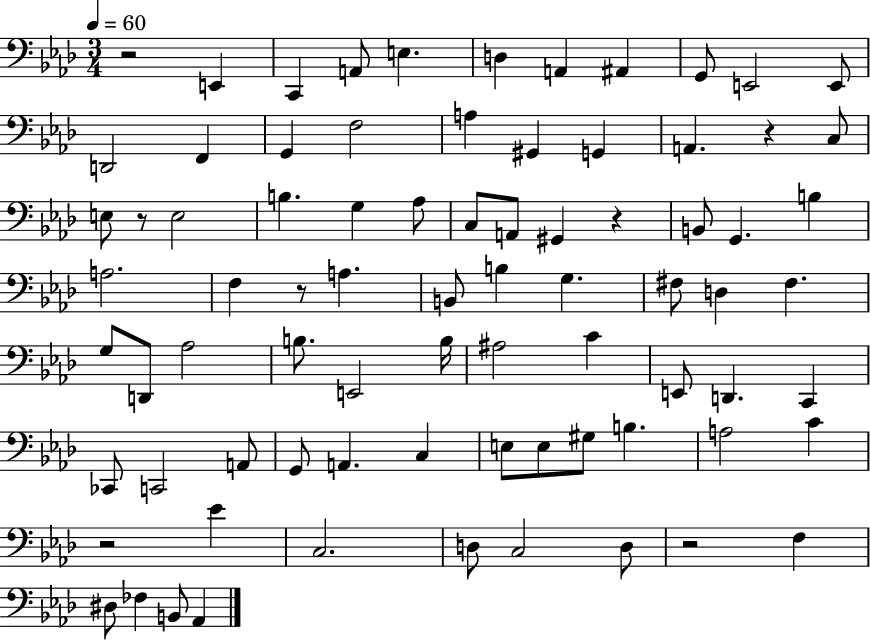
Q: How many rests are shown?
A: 7